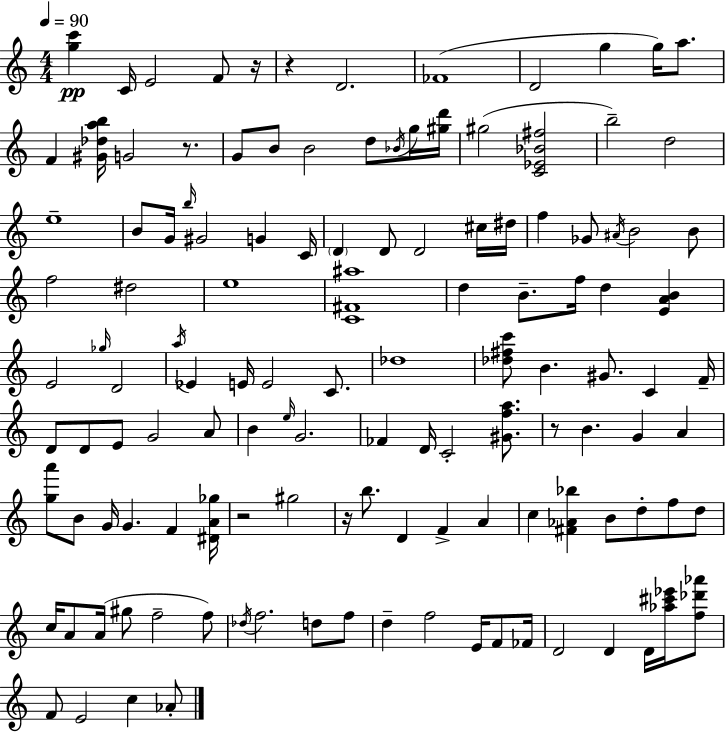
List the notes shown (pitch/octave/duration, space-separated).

[G5,C6]/q C4/s E4/h F4/e R/s R/q D4/h. Fb4/w D4/h G5/q G5/s A5/e. F4/q [G#4,Db5,A5,B5]/s G4/h R/e. G4/e B4/e B4/h D5/e {Bb4/s} G5/s [G#5,D6]/s G#5/h [C4,Eb4,Bb4,F#5]/h B5/h D5/h E5/w B4/e G4/s {B5/s} G#4/h G4/q C4/s D4/q D4/e D4/h C#5/s D#5/s F5/q Gb4/e {A#4/s} B4/h B4/e F5/h D#5/h E5/w [C4,F#4,A#5]/w D5/q B4/e. F5/s D5/q [E4,A4,B4]/q E4/h {Gb5/s} D4/h {A5/s} Eb4/q E4/s E4/h C4/e. Db5/w [Db5,F#5,C6]/e B4/q. G#4/e. C4/q F4/s D4/e D4/e E4/e G4/h A4/e B4/q {E5/s} G4/h. Fb4/q D4/s C4/h [G#4,F5,A5]/e. R/e B4/q. G4/q A4/q [G5,A6]/e B4/e G4/s G4/q. F4/q [D#4,A4,Gb5]/s R/h G#5/h R/s B5/e. D4/q F4/q A4/q C5/q [F#4,Ab4,Bb5]/q B4/e D5/e F5/e D5/e C5/s A4/e A4/s G#5/e F5/h F5/e {Db5/s} F5/h. D5/e F5/e D5/q F5/h E4/s F4/e Fb4/s D4/h D4/q D4/s [Ab5,C#6,Eb6]/s [F5,Db6,Ab6]/e F4/e E4/h C5/q Ab4/e